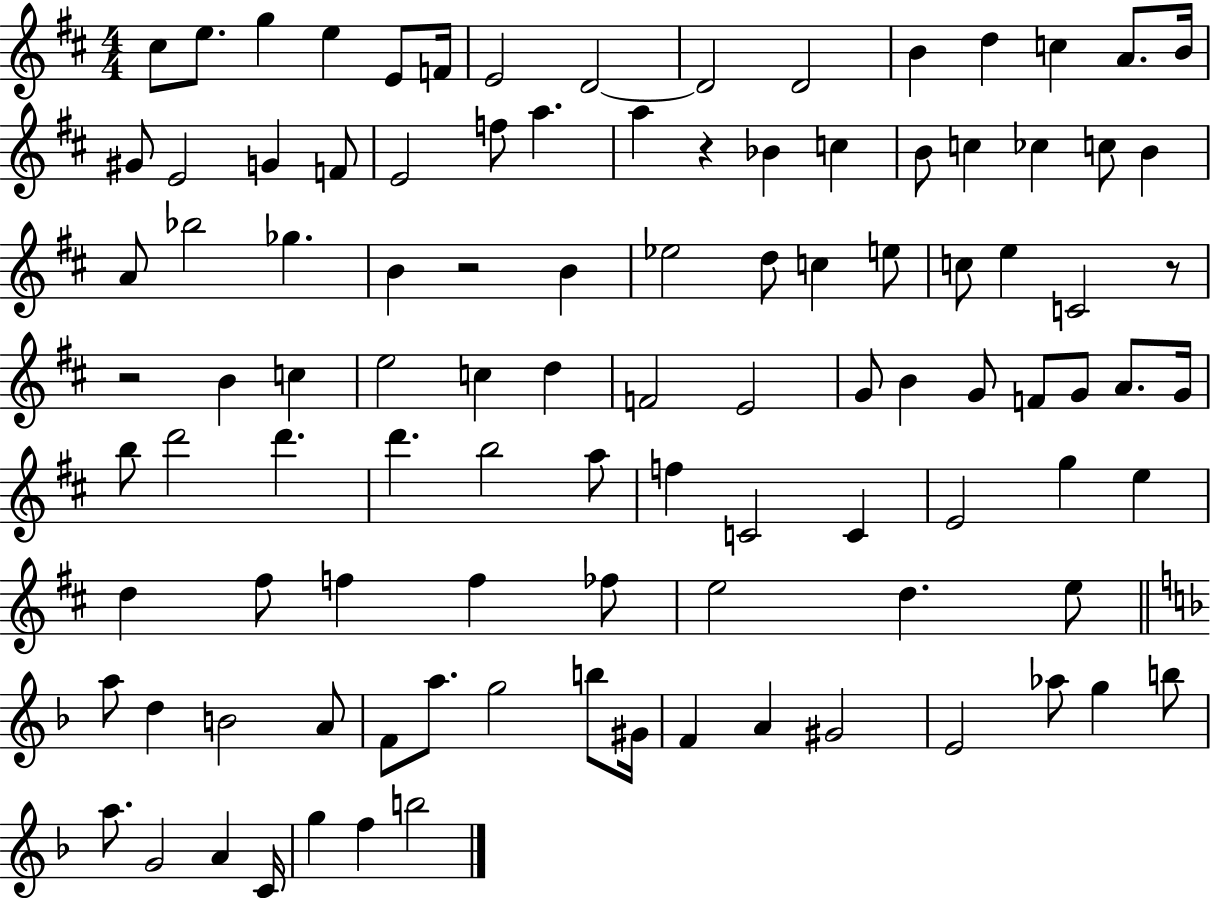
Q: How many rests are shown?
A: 4